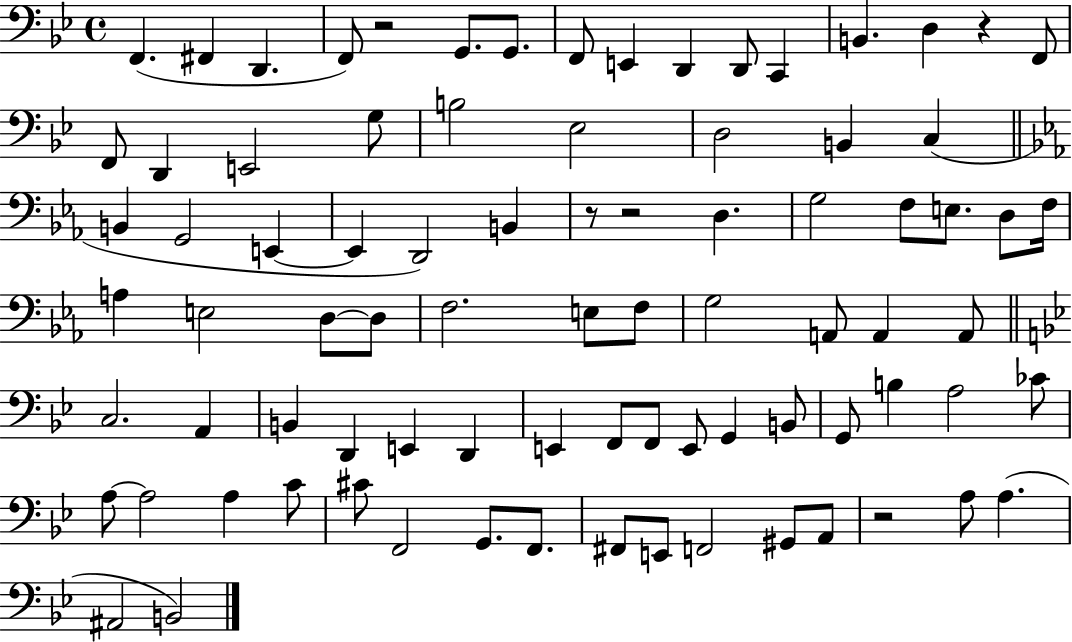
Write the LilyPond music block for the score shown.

{
  \clef bass
  \time 4/4
  \defaultTimeSignature
  \key bes \major
  f,4.( fis,4 d,4. | f,8) r2 g,8. g,8. | f,8 e,4 d,4 d,8 c,4 | b,4. d4 r4 f,8 | \break f,8 d,4 e,2 g8 | b2 ees2 | d2 b,4 c4( | \bar "||" \break \key ees \major b,4 g,2 e,4~ | e,4 d,2) b,4 | r8 r2 d4. | g2 f8 e8. d8 f16 | \break a4 e2 d8~ d8 | f2. e8 f8 | g2 a,8 a,4 a,8 | \bar "||" \break \key bes \major c2. a,4 | b,4 d,4 e,4 d,4 | e,4 f,8 f,8 e,8 g,4 b,8 | g,8 b4 a2 ces'8 | \break a8~ a2 a4 c'8 | cis'8 f,2 g,8. f,8. | fis,8 e,8 f,2 gis,8 a,8 | r2 a8 a4.( | \break ais,2 b,2) | \bar "|."
}